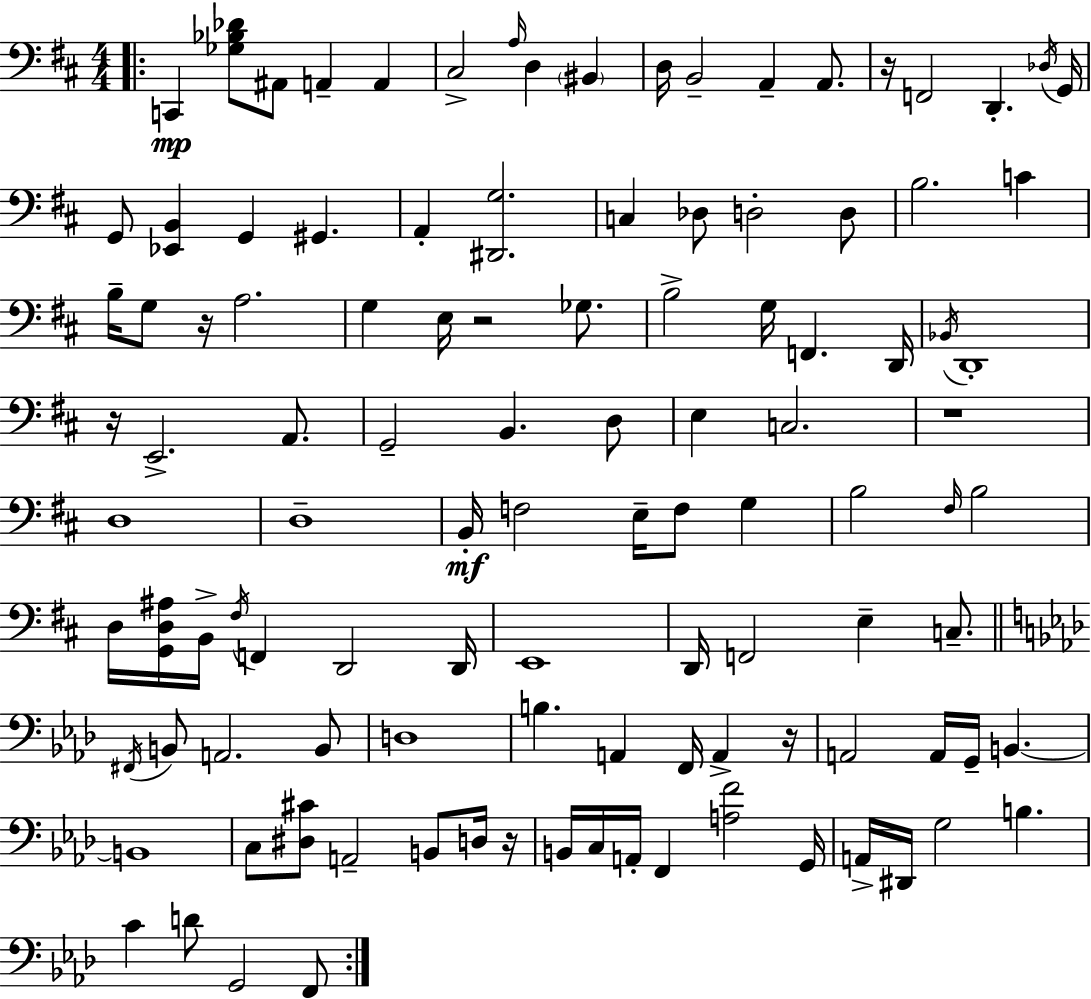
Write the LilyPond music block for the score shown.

{
  \clef bass
  \numericTimeSignature
  \time 4/4
  \key d \major
  \repeat volta 2 { \bar ".|:" c,4\mp <ges bes des'>8 ais,8 a,4-- a,4 | cis2-> \grace { a16 } d4 \parenthesize bis,4 | d16 b,2-- a,4-- a,8. | r16 f,2 d,4.-. \acciaccatura { des16 } g,16 | \break g,8 <ees, b,>4 g,4 gis,4. | a,4-. <dis, g>2. | c4 des8 d2-. d8 | b2. c'4 | \break b16-- g8 r16 a2. | g4 e16 r2 ges8. | b2-> g16 f,4. d,16 | \acciaccatura { bes,16 } d,1-. | \break r16 e,2.-> a,8. | g,2-- b,4. d8 | e4 c2. | r1 | \break d1 | d1-- | b,16-.\mf f2 e16-- f8 g4 | b2 \grace { fis16 } b2 | \break d16 <g, d ais>16 b,16-> \acciaccatura { fis16 } f,4 d,2 d,16 | e,1 | d,16 f,2 e4-- c8.-- | \bar "||" \break \key f \minor \acciaccatura { fis,16 } b,8 a,2. b,8 | d1 | b4. a,4 f,16 a,4-> r16 | a,2 a,16 g,16-- b,4.~ | \break b,1 | c8 <dis cis'>8 a,2-- b,8 d16 r16 | b,16 c16 a,16-. f,4 <a f'>2 g,16 | a,16-> dis,16 g2 b4. | \break c'4 d'8 g,2 f,8 | }
}